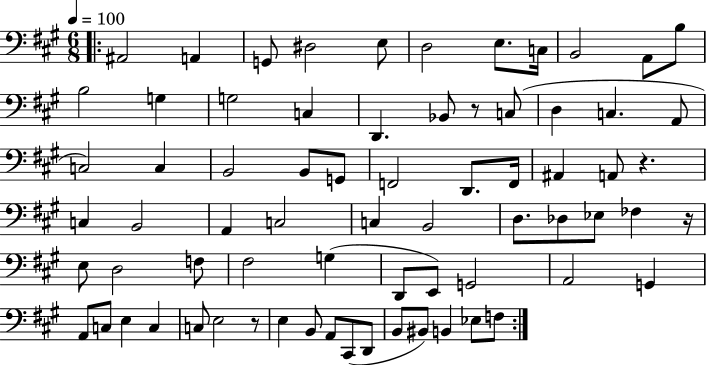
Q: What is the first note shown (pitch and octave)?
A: A#2